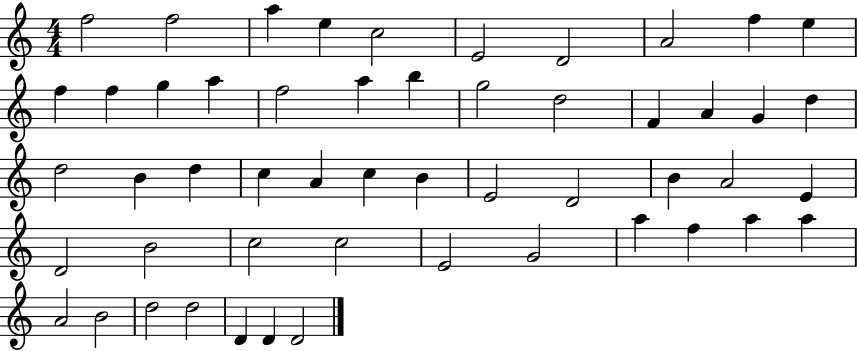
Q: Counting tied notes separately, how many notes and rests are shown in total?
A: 52